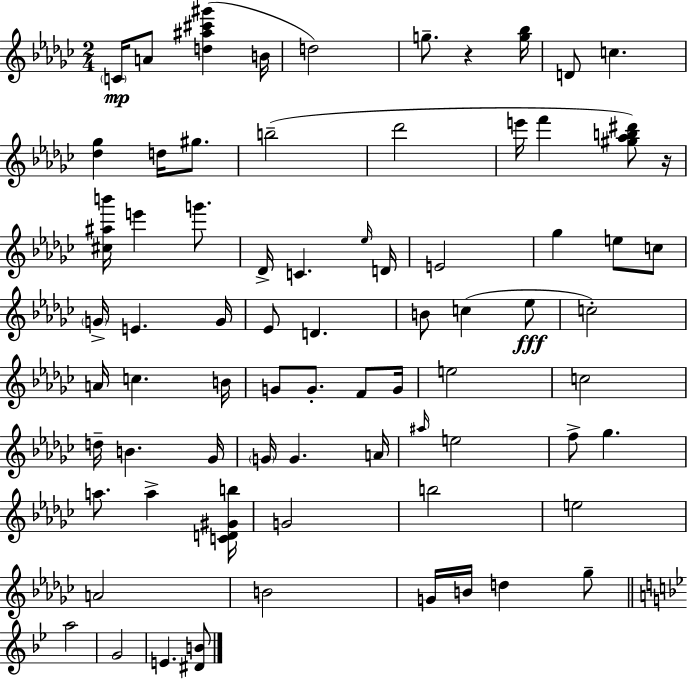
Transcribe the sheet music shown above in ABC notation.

X:1
T:
M:2/4
L:1/8
K:Ebm
!mp!=C/2 =A ([=d^a^c'^g']2 =B/2 | =d4) | !tenuto!=g3/2 z2 [=gb]/2 | =D =c3 |
[dg]2 =d/2 ^g3/2 | (!tenuto!=b4 | d'4 | =e'/2 f'2 [^ga=b^d']) z/2 |
[^c^a=b']/2 =e'2 =g'3/2 | !accent!D/2 =C3 {e/2} =D/2 | =E4 | g2 =e =c |
!accent!=G/2 =E3 =G/2 | E =D3 | =B (=c2 !fff!e | .=c4) |
=A/2 =c3 =B/2 | =G .=G3/2 F =G/2 | =e4 | =c4 |
!tenuto!=d/2 =B3 G/2 | =G/2 =G3 =A/2 | {^a/2} =e4 | !accent!f g3 |
=a3/2 !accent!=a2 [=C=D^G=b]/2 | =G4 | =b4 | =e4 |
=A4 | =B4 | =G/2 =B/2 =d2 !tenuto!_g ||
K:Bb
a4 | G4 | =E3 [^D=B] |]